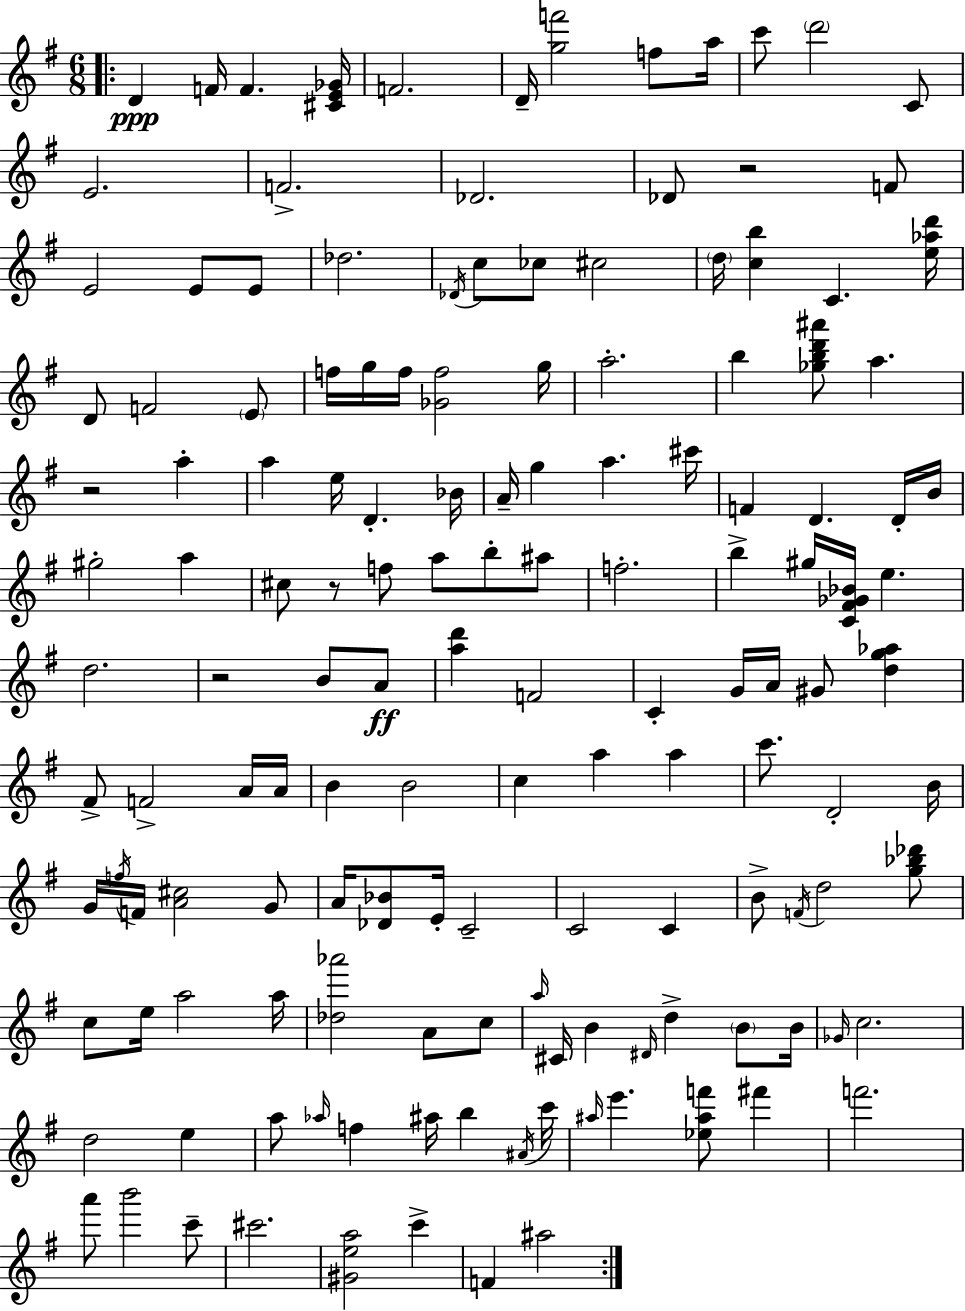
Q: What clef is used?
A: treble